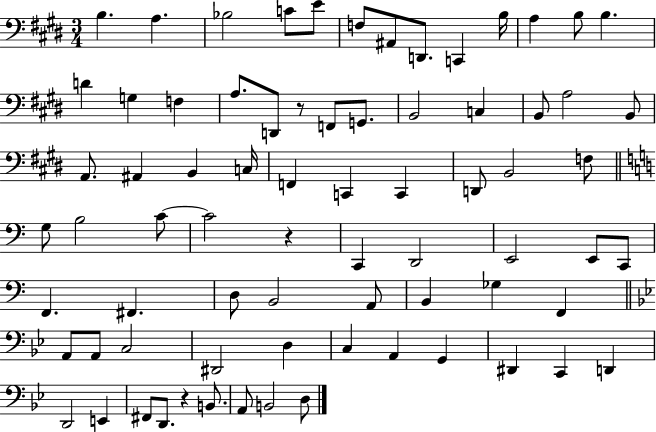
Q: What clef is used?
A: bass